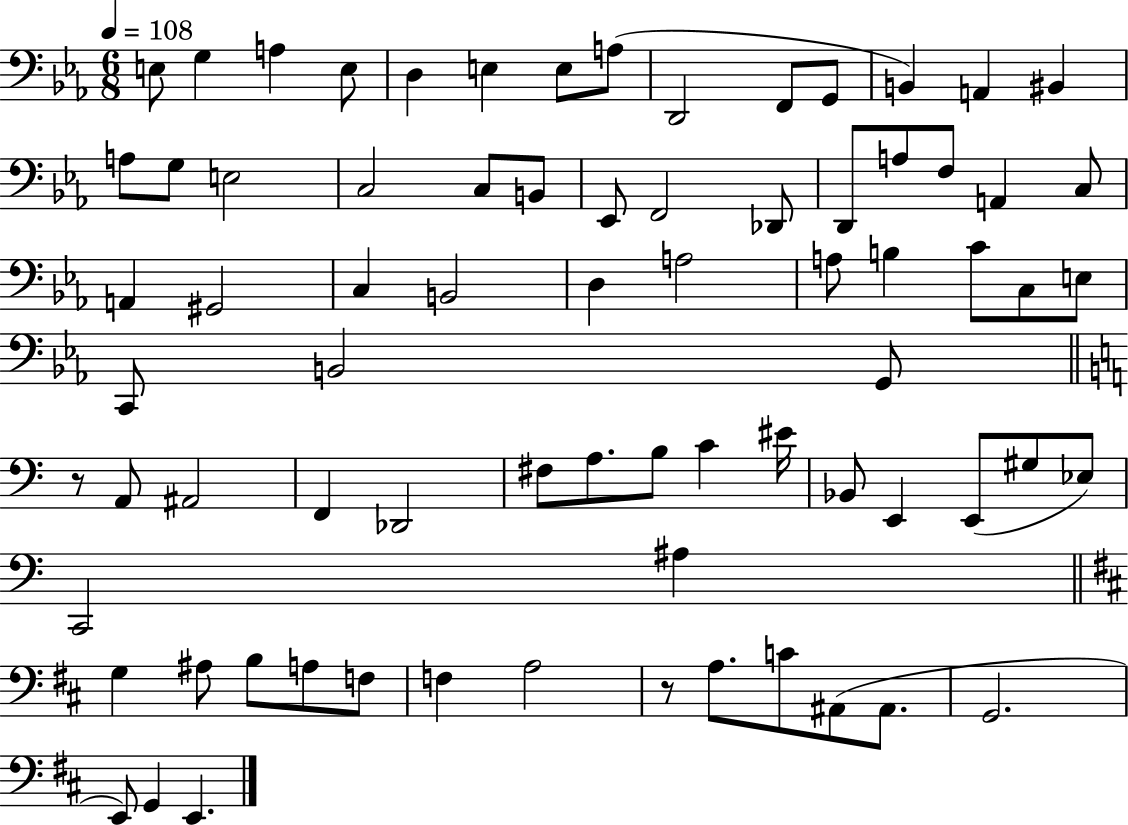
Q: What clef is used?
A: bass